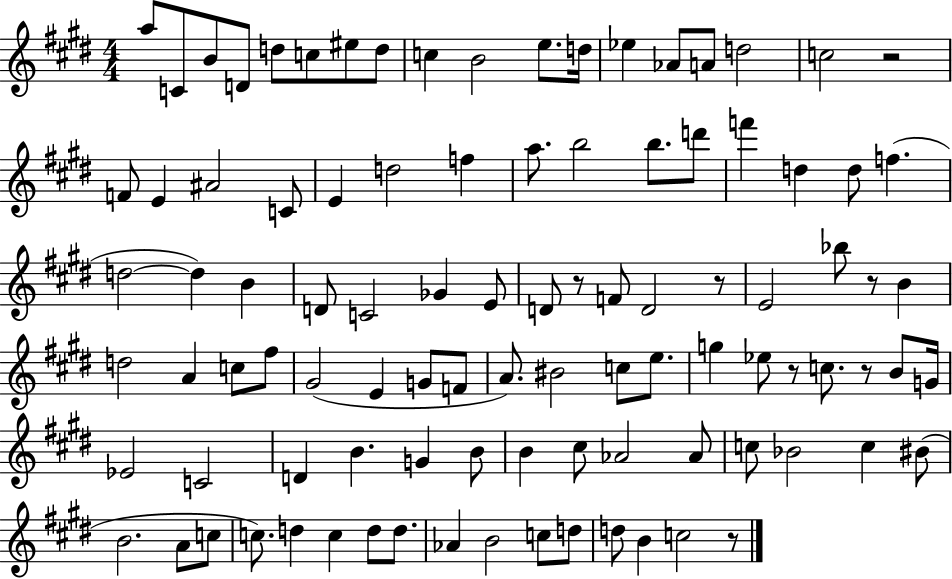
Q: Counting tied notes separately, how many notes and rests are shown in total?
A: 98